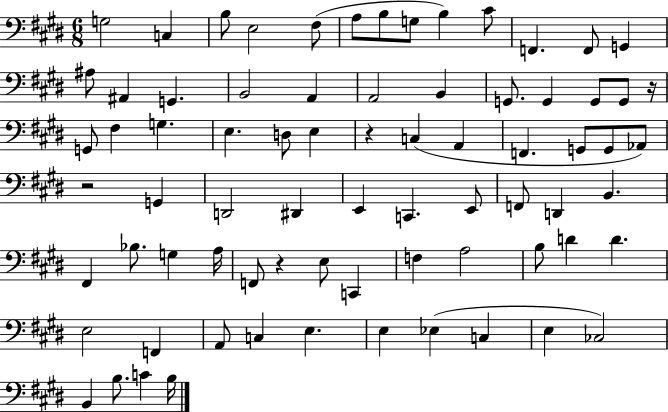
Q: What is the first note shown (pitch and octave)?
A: G3